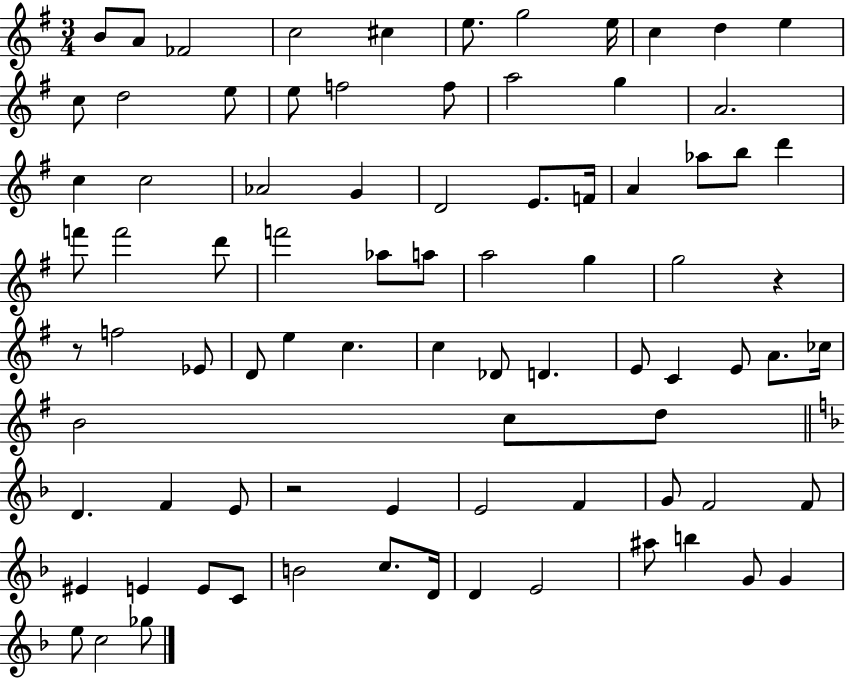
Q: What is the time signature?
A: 3/4